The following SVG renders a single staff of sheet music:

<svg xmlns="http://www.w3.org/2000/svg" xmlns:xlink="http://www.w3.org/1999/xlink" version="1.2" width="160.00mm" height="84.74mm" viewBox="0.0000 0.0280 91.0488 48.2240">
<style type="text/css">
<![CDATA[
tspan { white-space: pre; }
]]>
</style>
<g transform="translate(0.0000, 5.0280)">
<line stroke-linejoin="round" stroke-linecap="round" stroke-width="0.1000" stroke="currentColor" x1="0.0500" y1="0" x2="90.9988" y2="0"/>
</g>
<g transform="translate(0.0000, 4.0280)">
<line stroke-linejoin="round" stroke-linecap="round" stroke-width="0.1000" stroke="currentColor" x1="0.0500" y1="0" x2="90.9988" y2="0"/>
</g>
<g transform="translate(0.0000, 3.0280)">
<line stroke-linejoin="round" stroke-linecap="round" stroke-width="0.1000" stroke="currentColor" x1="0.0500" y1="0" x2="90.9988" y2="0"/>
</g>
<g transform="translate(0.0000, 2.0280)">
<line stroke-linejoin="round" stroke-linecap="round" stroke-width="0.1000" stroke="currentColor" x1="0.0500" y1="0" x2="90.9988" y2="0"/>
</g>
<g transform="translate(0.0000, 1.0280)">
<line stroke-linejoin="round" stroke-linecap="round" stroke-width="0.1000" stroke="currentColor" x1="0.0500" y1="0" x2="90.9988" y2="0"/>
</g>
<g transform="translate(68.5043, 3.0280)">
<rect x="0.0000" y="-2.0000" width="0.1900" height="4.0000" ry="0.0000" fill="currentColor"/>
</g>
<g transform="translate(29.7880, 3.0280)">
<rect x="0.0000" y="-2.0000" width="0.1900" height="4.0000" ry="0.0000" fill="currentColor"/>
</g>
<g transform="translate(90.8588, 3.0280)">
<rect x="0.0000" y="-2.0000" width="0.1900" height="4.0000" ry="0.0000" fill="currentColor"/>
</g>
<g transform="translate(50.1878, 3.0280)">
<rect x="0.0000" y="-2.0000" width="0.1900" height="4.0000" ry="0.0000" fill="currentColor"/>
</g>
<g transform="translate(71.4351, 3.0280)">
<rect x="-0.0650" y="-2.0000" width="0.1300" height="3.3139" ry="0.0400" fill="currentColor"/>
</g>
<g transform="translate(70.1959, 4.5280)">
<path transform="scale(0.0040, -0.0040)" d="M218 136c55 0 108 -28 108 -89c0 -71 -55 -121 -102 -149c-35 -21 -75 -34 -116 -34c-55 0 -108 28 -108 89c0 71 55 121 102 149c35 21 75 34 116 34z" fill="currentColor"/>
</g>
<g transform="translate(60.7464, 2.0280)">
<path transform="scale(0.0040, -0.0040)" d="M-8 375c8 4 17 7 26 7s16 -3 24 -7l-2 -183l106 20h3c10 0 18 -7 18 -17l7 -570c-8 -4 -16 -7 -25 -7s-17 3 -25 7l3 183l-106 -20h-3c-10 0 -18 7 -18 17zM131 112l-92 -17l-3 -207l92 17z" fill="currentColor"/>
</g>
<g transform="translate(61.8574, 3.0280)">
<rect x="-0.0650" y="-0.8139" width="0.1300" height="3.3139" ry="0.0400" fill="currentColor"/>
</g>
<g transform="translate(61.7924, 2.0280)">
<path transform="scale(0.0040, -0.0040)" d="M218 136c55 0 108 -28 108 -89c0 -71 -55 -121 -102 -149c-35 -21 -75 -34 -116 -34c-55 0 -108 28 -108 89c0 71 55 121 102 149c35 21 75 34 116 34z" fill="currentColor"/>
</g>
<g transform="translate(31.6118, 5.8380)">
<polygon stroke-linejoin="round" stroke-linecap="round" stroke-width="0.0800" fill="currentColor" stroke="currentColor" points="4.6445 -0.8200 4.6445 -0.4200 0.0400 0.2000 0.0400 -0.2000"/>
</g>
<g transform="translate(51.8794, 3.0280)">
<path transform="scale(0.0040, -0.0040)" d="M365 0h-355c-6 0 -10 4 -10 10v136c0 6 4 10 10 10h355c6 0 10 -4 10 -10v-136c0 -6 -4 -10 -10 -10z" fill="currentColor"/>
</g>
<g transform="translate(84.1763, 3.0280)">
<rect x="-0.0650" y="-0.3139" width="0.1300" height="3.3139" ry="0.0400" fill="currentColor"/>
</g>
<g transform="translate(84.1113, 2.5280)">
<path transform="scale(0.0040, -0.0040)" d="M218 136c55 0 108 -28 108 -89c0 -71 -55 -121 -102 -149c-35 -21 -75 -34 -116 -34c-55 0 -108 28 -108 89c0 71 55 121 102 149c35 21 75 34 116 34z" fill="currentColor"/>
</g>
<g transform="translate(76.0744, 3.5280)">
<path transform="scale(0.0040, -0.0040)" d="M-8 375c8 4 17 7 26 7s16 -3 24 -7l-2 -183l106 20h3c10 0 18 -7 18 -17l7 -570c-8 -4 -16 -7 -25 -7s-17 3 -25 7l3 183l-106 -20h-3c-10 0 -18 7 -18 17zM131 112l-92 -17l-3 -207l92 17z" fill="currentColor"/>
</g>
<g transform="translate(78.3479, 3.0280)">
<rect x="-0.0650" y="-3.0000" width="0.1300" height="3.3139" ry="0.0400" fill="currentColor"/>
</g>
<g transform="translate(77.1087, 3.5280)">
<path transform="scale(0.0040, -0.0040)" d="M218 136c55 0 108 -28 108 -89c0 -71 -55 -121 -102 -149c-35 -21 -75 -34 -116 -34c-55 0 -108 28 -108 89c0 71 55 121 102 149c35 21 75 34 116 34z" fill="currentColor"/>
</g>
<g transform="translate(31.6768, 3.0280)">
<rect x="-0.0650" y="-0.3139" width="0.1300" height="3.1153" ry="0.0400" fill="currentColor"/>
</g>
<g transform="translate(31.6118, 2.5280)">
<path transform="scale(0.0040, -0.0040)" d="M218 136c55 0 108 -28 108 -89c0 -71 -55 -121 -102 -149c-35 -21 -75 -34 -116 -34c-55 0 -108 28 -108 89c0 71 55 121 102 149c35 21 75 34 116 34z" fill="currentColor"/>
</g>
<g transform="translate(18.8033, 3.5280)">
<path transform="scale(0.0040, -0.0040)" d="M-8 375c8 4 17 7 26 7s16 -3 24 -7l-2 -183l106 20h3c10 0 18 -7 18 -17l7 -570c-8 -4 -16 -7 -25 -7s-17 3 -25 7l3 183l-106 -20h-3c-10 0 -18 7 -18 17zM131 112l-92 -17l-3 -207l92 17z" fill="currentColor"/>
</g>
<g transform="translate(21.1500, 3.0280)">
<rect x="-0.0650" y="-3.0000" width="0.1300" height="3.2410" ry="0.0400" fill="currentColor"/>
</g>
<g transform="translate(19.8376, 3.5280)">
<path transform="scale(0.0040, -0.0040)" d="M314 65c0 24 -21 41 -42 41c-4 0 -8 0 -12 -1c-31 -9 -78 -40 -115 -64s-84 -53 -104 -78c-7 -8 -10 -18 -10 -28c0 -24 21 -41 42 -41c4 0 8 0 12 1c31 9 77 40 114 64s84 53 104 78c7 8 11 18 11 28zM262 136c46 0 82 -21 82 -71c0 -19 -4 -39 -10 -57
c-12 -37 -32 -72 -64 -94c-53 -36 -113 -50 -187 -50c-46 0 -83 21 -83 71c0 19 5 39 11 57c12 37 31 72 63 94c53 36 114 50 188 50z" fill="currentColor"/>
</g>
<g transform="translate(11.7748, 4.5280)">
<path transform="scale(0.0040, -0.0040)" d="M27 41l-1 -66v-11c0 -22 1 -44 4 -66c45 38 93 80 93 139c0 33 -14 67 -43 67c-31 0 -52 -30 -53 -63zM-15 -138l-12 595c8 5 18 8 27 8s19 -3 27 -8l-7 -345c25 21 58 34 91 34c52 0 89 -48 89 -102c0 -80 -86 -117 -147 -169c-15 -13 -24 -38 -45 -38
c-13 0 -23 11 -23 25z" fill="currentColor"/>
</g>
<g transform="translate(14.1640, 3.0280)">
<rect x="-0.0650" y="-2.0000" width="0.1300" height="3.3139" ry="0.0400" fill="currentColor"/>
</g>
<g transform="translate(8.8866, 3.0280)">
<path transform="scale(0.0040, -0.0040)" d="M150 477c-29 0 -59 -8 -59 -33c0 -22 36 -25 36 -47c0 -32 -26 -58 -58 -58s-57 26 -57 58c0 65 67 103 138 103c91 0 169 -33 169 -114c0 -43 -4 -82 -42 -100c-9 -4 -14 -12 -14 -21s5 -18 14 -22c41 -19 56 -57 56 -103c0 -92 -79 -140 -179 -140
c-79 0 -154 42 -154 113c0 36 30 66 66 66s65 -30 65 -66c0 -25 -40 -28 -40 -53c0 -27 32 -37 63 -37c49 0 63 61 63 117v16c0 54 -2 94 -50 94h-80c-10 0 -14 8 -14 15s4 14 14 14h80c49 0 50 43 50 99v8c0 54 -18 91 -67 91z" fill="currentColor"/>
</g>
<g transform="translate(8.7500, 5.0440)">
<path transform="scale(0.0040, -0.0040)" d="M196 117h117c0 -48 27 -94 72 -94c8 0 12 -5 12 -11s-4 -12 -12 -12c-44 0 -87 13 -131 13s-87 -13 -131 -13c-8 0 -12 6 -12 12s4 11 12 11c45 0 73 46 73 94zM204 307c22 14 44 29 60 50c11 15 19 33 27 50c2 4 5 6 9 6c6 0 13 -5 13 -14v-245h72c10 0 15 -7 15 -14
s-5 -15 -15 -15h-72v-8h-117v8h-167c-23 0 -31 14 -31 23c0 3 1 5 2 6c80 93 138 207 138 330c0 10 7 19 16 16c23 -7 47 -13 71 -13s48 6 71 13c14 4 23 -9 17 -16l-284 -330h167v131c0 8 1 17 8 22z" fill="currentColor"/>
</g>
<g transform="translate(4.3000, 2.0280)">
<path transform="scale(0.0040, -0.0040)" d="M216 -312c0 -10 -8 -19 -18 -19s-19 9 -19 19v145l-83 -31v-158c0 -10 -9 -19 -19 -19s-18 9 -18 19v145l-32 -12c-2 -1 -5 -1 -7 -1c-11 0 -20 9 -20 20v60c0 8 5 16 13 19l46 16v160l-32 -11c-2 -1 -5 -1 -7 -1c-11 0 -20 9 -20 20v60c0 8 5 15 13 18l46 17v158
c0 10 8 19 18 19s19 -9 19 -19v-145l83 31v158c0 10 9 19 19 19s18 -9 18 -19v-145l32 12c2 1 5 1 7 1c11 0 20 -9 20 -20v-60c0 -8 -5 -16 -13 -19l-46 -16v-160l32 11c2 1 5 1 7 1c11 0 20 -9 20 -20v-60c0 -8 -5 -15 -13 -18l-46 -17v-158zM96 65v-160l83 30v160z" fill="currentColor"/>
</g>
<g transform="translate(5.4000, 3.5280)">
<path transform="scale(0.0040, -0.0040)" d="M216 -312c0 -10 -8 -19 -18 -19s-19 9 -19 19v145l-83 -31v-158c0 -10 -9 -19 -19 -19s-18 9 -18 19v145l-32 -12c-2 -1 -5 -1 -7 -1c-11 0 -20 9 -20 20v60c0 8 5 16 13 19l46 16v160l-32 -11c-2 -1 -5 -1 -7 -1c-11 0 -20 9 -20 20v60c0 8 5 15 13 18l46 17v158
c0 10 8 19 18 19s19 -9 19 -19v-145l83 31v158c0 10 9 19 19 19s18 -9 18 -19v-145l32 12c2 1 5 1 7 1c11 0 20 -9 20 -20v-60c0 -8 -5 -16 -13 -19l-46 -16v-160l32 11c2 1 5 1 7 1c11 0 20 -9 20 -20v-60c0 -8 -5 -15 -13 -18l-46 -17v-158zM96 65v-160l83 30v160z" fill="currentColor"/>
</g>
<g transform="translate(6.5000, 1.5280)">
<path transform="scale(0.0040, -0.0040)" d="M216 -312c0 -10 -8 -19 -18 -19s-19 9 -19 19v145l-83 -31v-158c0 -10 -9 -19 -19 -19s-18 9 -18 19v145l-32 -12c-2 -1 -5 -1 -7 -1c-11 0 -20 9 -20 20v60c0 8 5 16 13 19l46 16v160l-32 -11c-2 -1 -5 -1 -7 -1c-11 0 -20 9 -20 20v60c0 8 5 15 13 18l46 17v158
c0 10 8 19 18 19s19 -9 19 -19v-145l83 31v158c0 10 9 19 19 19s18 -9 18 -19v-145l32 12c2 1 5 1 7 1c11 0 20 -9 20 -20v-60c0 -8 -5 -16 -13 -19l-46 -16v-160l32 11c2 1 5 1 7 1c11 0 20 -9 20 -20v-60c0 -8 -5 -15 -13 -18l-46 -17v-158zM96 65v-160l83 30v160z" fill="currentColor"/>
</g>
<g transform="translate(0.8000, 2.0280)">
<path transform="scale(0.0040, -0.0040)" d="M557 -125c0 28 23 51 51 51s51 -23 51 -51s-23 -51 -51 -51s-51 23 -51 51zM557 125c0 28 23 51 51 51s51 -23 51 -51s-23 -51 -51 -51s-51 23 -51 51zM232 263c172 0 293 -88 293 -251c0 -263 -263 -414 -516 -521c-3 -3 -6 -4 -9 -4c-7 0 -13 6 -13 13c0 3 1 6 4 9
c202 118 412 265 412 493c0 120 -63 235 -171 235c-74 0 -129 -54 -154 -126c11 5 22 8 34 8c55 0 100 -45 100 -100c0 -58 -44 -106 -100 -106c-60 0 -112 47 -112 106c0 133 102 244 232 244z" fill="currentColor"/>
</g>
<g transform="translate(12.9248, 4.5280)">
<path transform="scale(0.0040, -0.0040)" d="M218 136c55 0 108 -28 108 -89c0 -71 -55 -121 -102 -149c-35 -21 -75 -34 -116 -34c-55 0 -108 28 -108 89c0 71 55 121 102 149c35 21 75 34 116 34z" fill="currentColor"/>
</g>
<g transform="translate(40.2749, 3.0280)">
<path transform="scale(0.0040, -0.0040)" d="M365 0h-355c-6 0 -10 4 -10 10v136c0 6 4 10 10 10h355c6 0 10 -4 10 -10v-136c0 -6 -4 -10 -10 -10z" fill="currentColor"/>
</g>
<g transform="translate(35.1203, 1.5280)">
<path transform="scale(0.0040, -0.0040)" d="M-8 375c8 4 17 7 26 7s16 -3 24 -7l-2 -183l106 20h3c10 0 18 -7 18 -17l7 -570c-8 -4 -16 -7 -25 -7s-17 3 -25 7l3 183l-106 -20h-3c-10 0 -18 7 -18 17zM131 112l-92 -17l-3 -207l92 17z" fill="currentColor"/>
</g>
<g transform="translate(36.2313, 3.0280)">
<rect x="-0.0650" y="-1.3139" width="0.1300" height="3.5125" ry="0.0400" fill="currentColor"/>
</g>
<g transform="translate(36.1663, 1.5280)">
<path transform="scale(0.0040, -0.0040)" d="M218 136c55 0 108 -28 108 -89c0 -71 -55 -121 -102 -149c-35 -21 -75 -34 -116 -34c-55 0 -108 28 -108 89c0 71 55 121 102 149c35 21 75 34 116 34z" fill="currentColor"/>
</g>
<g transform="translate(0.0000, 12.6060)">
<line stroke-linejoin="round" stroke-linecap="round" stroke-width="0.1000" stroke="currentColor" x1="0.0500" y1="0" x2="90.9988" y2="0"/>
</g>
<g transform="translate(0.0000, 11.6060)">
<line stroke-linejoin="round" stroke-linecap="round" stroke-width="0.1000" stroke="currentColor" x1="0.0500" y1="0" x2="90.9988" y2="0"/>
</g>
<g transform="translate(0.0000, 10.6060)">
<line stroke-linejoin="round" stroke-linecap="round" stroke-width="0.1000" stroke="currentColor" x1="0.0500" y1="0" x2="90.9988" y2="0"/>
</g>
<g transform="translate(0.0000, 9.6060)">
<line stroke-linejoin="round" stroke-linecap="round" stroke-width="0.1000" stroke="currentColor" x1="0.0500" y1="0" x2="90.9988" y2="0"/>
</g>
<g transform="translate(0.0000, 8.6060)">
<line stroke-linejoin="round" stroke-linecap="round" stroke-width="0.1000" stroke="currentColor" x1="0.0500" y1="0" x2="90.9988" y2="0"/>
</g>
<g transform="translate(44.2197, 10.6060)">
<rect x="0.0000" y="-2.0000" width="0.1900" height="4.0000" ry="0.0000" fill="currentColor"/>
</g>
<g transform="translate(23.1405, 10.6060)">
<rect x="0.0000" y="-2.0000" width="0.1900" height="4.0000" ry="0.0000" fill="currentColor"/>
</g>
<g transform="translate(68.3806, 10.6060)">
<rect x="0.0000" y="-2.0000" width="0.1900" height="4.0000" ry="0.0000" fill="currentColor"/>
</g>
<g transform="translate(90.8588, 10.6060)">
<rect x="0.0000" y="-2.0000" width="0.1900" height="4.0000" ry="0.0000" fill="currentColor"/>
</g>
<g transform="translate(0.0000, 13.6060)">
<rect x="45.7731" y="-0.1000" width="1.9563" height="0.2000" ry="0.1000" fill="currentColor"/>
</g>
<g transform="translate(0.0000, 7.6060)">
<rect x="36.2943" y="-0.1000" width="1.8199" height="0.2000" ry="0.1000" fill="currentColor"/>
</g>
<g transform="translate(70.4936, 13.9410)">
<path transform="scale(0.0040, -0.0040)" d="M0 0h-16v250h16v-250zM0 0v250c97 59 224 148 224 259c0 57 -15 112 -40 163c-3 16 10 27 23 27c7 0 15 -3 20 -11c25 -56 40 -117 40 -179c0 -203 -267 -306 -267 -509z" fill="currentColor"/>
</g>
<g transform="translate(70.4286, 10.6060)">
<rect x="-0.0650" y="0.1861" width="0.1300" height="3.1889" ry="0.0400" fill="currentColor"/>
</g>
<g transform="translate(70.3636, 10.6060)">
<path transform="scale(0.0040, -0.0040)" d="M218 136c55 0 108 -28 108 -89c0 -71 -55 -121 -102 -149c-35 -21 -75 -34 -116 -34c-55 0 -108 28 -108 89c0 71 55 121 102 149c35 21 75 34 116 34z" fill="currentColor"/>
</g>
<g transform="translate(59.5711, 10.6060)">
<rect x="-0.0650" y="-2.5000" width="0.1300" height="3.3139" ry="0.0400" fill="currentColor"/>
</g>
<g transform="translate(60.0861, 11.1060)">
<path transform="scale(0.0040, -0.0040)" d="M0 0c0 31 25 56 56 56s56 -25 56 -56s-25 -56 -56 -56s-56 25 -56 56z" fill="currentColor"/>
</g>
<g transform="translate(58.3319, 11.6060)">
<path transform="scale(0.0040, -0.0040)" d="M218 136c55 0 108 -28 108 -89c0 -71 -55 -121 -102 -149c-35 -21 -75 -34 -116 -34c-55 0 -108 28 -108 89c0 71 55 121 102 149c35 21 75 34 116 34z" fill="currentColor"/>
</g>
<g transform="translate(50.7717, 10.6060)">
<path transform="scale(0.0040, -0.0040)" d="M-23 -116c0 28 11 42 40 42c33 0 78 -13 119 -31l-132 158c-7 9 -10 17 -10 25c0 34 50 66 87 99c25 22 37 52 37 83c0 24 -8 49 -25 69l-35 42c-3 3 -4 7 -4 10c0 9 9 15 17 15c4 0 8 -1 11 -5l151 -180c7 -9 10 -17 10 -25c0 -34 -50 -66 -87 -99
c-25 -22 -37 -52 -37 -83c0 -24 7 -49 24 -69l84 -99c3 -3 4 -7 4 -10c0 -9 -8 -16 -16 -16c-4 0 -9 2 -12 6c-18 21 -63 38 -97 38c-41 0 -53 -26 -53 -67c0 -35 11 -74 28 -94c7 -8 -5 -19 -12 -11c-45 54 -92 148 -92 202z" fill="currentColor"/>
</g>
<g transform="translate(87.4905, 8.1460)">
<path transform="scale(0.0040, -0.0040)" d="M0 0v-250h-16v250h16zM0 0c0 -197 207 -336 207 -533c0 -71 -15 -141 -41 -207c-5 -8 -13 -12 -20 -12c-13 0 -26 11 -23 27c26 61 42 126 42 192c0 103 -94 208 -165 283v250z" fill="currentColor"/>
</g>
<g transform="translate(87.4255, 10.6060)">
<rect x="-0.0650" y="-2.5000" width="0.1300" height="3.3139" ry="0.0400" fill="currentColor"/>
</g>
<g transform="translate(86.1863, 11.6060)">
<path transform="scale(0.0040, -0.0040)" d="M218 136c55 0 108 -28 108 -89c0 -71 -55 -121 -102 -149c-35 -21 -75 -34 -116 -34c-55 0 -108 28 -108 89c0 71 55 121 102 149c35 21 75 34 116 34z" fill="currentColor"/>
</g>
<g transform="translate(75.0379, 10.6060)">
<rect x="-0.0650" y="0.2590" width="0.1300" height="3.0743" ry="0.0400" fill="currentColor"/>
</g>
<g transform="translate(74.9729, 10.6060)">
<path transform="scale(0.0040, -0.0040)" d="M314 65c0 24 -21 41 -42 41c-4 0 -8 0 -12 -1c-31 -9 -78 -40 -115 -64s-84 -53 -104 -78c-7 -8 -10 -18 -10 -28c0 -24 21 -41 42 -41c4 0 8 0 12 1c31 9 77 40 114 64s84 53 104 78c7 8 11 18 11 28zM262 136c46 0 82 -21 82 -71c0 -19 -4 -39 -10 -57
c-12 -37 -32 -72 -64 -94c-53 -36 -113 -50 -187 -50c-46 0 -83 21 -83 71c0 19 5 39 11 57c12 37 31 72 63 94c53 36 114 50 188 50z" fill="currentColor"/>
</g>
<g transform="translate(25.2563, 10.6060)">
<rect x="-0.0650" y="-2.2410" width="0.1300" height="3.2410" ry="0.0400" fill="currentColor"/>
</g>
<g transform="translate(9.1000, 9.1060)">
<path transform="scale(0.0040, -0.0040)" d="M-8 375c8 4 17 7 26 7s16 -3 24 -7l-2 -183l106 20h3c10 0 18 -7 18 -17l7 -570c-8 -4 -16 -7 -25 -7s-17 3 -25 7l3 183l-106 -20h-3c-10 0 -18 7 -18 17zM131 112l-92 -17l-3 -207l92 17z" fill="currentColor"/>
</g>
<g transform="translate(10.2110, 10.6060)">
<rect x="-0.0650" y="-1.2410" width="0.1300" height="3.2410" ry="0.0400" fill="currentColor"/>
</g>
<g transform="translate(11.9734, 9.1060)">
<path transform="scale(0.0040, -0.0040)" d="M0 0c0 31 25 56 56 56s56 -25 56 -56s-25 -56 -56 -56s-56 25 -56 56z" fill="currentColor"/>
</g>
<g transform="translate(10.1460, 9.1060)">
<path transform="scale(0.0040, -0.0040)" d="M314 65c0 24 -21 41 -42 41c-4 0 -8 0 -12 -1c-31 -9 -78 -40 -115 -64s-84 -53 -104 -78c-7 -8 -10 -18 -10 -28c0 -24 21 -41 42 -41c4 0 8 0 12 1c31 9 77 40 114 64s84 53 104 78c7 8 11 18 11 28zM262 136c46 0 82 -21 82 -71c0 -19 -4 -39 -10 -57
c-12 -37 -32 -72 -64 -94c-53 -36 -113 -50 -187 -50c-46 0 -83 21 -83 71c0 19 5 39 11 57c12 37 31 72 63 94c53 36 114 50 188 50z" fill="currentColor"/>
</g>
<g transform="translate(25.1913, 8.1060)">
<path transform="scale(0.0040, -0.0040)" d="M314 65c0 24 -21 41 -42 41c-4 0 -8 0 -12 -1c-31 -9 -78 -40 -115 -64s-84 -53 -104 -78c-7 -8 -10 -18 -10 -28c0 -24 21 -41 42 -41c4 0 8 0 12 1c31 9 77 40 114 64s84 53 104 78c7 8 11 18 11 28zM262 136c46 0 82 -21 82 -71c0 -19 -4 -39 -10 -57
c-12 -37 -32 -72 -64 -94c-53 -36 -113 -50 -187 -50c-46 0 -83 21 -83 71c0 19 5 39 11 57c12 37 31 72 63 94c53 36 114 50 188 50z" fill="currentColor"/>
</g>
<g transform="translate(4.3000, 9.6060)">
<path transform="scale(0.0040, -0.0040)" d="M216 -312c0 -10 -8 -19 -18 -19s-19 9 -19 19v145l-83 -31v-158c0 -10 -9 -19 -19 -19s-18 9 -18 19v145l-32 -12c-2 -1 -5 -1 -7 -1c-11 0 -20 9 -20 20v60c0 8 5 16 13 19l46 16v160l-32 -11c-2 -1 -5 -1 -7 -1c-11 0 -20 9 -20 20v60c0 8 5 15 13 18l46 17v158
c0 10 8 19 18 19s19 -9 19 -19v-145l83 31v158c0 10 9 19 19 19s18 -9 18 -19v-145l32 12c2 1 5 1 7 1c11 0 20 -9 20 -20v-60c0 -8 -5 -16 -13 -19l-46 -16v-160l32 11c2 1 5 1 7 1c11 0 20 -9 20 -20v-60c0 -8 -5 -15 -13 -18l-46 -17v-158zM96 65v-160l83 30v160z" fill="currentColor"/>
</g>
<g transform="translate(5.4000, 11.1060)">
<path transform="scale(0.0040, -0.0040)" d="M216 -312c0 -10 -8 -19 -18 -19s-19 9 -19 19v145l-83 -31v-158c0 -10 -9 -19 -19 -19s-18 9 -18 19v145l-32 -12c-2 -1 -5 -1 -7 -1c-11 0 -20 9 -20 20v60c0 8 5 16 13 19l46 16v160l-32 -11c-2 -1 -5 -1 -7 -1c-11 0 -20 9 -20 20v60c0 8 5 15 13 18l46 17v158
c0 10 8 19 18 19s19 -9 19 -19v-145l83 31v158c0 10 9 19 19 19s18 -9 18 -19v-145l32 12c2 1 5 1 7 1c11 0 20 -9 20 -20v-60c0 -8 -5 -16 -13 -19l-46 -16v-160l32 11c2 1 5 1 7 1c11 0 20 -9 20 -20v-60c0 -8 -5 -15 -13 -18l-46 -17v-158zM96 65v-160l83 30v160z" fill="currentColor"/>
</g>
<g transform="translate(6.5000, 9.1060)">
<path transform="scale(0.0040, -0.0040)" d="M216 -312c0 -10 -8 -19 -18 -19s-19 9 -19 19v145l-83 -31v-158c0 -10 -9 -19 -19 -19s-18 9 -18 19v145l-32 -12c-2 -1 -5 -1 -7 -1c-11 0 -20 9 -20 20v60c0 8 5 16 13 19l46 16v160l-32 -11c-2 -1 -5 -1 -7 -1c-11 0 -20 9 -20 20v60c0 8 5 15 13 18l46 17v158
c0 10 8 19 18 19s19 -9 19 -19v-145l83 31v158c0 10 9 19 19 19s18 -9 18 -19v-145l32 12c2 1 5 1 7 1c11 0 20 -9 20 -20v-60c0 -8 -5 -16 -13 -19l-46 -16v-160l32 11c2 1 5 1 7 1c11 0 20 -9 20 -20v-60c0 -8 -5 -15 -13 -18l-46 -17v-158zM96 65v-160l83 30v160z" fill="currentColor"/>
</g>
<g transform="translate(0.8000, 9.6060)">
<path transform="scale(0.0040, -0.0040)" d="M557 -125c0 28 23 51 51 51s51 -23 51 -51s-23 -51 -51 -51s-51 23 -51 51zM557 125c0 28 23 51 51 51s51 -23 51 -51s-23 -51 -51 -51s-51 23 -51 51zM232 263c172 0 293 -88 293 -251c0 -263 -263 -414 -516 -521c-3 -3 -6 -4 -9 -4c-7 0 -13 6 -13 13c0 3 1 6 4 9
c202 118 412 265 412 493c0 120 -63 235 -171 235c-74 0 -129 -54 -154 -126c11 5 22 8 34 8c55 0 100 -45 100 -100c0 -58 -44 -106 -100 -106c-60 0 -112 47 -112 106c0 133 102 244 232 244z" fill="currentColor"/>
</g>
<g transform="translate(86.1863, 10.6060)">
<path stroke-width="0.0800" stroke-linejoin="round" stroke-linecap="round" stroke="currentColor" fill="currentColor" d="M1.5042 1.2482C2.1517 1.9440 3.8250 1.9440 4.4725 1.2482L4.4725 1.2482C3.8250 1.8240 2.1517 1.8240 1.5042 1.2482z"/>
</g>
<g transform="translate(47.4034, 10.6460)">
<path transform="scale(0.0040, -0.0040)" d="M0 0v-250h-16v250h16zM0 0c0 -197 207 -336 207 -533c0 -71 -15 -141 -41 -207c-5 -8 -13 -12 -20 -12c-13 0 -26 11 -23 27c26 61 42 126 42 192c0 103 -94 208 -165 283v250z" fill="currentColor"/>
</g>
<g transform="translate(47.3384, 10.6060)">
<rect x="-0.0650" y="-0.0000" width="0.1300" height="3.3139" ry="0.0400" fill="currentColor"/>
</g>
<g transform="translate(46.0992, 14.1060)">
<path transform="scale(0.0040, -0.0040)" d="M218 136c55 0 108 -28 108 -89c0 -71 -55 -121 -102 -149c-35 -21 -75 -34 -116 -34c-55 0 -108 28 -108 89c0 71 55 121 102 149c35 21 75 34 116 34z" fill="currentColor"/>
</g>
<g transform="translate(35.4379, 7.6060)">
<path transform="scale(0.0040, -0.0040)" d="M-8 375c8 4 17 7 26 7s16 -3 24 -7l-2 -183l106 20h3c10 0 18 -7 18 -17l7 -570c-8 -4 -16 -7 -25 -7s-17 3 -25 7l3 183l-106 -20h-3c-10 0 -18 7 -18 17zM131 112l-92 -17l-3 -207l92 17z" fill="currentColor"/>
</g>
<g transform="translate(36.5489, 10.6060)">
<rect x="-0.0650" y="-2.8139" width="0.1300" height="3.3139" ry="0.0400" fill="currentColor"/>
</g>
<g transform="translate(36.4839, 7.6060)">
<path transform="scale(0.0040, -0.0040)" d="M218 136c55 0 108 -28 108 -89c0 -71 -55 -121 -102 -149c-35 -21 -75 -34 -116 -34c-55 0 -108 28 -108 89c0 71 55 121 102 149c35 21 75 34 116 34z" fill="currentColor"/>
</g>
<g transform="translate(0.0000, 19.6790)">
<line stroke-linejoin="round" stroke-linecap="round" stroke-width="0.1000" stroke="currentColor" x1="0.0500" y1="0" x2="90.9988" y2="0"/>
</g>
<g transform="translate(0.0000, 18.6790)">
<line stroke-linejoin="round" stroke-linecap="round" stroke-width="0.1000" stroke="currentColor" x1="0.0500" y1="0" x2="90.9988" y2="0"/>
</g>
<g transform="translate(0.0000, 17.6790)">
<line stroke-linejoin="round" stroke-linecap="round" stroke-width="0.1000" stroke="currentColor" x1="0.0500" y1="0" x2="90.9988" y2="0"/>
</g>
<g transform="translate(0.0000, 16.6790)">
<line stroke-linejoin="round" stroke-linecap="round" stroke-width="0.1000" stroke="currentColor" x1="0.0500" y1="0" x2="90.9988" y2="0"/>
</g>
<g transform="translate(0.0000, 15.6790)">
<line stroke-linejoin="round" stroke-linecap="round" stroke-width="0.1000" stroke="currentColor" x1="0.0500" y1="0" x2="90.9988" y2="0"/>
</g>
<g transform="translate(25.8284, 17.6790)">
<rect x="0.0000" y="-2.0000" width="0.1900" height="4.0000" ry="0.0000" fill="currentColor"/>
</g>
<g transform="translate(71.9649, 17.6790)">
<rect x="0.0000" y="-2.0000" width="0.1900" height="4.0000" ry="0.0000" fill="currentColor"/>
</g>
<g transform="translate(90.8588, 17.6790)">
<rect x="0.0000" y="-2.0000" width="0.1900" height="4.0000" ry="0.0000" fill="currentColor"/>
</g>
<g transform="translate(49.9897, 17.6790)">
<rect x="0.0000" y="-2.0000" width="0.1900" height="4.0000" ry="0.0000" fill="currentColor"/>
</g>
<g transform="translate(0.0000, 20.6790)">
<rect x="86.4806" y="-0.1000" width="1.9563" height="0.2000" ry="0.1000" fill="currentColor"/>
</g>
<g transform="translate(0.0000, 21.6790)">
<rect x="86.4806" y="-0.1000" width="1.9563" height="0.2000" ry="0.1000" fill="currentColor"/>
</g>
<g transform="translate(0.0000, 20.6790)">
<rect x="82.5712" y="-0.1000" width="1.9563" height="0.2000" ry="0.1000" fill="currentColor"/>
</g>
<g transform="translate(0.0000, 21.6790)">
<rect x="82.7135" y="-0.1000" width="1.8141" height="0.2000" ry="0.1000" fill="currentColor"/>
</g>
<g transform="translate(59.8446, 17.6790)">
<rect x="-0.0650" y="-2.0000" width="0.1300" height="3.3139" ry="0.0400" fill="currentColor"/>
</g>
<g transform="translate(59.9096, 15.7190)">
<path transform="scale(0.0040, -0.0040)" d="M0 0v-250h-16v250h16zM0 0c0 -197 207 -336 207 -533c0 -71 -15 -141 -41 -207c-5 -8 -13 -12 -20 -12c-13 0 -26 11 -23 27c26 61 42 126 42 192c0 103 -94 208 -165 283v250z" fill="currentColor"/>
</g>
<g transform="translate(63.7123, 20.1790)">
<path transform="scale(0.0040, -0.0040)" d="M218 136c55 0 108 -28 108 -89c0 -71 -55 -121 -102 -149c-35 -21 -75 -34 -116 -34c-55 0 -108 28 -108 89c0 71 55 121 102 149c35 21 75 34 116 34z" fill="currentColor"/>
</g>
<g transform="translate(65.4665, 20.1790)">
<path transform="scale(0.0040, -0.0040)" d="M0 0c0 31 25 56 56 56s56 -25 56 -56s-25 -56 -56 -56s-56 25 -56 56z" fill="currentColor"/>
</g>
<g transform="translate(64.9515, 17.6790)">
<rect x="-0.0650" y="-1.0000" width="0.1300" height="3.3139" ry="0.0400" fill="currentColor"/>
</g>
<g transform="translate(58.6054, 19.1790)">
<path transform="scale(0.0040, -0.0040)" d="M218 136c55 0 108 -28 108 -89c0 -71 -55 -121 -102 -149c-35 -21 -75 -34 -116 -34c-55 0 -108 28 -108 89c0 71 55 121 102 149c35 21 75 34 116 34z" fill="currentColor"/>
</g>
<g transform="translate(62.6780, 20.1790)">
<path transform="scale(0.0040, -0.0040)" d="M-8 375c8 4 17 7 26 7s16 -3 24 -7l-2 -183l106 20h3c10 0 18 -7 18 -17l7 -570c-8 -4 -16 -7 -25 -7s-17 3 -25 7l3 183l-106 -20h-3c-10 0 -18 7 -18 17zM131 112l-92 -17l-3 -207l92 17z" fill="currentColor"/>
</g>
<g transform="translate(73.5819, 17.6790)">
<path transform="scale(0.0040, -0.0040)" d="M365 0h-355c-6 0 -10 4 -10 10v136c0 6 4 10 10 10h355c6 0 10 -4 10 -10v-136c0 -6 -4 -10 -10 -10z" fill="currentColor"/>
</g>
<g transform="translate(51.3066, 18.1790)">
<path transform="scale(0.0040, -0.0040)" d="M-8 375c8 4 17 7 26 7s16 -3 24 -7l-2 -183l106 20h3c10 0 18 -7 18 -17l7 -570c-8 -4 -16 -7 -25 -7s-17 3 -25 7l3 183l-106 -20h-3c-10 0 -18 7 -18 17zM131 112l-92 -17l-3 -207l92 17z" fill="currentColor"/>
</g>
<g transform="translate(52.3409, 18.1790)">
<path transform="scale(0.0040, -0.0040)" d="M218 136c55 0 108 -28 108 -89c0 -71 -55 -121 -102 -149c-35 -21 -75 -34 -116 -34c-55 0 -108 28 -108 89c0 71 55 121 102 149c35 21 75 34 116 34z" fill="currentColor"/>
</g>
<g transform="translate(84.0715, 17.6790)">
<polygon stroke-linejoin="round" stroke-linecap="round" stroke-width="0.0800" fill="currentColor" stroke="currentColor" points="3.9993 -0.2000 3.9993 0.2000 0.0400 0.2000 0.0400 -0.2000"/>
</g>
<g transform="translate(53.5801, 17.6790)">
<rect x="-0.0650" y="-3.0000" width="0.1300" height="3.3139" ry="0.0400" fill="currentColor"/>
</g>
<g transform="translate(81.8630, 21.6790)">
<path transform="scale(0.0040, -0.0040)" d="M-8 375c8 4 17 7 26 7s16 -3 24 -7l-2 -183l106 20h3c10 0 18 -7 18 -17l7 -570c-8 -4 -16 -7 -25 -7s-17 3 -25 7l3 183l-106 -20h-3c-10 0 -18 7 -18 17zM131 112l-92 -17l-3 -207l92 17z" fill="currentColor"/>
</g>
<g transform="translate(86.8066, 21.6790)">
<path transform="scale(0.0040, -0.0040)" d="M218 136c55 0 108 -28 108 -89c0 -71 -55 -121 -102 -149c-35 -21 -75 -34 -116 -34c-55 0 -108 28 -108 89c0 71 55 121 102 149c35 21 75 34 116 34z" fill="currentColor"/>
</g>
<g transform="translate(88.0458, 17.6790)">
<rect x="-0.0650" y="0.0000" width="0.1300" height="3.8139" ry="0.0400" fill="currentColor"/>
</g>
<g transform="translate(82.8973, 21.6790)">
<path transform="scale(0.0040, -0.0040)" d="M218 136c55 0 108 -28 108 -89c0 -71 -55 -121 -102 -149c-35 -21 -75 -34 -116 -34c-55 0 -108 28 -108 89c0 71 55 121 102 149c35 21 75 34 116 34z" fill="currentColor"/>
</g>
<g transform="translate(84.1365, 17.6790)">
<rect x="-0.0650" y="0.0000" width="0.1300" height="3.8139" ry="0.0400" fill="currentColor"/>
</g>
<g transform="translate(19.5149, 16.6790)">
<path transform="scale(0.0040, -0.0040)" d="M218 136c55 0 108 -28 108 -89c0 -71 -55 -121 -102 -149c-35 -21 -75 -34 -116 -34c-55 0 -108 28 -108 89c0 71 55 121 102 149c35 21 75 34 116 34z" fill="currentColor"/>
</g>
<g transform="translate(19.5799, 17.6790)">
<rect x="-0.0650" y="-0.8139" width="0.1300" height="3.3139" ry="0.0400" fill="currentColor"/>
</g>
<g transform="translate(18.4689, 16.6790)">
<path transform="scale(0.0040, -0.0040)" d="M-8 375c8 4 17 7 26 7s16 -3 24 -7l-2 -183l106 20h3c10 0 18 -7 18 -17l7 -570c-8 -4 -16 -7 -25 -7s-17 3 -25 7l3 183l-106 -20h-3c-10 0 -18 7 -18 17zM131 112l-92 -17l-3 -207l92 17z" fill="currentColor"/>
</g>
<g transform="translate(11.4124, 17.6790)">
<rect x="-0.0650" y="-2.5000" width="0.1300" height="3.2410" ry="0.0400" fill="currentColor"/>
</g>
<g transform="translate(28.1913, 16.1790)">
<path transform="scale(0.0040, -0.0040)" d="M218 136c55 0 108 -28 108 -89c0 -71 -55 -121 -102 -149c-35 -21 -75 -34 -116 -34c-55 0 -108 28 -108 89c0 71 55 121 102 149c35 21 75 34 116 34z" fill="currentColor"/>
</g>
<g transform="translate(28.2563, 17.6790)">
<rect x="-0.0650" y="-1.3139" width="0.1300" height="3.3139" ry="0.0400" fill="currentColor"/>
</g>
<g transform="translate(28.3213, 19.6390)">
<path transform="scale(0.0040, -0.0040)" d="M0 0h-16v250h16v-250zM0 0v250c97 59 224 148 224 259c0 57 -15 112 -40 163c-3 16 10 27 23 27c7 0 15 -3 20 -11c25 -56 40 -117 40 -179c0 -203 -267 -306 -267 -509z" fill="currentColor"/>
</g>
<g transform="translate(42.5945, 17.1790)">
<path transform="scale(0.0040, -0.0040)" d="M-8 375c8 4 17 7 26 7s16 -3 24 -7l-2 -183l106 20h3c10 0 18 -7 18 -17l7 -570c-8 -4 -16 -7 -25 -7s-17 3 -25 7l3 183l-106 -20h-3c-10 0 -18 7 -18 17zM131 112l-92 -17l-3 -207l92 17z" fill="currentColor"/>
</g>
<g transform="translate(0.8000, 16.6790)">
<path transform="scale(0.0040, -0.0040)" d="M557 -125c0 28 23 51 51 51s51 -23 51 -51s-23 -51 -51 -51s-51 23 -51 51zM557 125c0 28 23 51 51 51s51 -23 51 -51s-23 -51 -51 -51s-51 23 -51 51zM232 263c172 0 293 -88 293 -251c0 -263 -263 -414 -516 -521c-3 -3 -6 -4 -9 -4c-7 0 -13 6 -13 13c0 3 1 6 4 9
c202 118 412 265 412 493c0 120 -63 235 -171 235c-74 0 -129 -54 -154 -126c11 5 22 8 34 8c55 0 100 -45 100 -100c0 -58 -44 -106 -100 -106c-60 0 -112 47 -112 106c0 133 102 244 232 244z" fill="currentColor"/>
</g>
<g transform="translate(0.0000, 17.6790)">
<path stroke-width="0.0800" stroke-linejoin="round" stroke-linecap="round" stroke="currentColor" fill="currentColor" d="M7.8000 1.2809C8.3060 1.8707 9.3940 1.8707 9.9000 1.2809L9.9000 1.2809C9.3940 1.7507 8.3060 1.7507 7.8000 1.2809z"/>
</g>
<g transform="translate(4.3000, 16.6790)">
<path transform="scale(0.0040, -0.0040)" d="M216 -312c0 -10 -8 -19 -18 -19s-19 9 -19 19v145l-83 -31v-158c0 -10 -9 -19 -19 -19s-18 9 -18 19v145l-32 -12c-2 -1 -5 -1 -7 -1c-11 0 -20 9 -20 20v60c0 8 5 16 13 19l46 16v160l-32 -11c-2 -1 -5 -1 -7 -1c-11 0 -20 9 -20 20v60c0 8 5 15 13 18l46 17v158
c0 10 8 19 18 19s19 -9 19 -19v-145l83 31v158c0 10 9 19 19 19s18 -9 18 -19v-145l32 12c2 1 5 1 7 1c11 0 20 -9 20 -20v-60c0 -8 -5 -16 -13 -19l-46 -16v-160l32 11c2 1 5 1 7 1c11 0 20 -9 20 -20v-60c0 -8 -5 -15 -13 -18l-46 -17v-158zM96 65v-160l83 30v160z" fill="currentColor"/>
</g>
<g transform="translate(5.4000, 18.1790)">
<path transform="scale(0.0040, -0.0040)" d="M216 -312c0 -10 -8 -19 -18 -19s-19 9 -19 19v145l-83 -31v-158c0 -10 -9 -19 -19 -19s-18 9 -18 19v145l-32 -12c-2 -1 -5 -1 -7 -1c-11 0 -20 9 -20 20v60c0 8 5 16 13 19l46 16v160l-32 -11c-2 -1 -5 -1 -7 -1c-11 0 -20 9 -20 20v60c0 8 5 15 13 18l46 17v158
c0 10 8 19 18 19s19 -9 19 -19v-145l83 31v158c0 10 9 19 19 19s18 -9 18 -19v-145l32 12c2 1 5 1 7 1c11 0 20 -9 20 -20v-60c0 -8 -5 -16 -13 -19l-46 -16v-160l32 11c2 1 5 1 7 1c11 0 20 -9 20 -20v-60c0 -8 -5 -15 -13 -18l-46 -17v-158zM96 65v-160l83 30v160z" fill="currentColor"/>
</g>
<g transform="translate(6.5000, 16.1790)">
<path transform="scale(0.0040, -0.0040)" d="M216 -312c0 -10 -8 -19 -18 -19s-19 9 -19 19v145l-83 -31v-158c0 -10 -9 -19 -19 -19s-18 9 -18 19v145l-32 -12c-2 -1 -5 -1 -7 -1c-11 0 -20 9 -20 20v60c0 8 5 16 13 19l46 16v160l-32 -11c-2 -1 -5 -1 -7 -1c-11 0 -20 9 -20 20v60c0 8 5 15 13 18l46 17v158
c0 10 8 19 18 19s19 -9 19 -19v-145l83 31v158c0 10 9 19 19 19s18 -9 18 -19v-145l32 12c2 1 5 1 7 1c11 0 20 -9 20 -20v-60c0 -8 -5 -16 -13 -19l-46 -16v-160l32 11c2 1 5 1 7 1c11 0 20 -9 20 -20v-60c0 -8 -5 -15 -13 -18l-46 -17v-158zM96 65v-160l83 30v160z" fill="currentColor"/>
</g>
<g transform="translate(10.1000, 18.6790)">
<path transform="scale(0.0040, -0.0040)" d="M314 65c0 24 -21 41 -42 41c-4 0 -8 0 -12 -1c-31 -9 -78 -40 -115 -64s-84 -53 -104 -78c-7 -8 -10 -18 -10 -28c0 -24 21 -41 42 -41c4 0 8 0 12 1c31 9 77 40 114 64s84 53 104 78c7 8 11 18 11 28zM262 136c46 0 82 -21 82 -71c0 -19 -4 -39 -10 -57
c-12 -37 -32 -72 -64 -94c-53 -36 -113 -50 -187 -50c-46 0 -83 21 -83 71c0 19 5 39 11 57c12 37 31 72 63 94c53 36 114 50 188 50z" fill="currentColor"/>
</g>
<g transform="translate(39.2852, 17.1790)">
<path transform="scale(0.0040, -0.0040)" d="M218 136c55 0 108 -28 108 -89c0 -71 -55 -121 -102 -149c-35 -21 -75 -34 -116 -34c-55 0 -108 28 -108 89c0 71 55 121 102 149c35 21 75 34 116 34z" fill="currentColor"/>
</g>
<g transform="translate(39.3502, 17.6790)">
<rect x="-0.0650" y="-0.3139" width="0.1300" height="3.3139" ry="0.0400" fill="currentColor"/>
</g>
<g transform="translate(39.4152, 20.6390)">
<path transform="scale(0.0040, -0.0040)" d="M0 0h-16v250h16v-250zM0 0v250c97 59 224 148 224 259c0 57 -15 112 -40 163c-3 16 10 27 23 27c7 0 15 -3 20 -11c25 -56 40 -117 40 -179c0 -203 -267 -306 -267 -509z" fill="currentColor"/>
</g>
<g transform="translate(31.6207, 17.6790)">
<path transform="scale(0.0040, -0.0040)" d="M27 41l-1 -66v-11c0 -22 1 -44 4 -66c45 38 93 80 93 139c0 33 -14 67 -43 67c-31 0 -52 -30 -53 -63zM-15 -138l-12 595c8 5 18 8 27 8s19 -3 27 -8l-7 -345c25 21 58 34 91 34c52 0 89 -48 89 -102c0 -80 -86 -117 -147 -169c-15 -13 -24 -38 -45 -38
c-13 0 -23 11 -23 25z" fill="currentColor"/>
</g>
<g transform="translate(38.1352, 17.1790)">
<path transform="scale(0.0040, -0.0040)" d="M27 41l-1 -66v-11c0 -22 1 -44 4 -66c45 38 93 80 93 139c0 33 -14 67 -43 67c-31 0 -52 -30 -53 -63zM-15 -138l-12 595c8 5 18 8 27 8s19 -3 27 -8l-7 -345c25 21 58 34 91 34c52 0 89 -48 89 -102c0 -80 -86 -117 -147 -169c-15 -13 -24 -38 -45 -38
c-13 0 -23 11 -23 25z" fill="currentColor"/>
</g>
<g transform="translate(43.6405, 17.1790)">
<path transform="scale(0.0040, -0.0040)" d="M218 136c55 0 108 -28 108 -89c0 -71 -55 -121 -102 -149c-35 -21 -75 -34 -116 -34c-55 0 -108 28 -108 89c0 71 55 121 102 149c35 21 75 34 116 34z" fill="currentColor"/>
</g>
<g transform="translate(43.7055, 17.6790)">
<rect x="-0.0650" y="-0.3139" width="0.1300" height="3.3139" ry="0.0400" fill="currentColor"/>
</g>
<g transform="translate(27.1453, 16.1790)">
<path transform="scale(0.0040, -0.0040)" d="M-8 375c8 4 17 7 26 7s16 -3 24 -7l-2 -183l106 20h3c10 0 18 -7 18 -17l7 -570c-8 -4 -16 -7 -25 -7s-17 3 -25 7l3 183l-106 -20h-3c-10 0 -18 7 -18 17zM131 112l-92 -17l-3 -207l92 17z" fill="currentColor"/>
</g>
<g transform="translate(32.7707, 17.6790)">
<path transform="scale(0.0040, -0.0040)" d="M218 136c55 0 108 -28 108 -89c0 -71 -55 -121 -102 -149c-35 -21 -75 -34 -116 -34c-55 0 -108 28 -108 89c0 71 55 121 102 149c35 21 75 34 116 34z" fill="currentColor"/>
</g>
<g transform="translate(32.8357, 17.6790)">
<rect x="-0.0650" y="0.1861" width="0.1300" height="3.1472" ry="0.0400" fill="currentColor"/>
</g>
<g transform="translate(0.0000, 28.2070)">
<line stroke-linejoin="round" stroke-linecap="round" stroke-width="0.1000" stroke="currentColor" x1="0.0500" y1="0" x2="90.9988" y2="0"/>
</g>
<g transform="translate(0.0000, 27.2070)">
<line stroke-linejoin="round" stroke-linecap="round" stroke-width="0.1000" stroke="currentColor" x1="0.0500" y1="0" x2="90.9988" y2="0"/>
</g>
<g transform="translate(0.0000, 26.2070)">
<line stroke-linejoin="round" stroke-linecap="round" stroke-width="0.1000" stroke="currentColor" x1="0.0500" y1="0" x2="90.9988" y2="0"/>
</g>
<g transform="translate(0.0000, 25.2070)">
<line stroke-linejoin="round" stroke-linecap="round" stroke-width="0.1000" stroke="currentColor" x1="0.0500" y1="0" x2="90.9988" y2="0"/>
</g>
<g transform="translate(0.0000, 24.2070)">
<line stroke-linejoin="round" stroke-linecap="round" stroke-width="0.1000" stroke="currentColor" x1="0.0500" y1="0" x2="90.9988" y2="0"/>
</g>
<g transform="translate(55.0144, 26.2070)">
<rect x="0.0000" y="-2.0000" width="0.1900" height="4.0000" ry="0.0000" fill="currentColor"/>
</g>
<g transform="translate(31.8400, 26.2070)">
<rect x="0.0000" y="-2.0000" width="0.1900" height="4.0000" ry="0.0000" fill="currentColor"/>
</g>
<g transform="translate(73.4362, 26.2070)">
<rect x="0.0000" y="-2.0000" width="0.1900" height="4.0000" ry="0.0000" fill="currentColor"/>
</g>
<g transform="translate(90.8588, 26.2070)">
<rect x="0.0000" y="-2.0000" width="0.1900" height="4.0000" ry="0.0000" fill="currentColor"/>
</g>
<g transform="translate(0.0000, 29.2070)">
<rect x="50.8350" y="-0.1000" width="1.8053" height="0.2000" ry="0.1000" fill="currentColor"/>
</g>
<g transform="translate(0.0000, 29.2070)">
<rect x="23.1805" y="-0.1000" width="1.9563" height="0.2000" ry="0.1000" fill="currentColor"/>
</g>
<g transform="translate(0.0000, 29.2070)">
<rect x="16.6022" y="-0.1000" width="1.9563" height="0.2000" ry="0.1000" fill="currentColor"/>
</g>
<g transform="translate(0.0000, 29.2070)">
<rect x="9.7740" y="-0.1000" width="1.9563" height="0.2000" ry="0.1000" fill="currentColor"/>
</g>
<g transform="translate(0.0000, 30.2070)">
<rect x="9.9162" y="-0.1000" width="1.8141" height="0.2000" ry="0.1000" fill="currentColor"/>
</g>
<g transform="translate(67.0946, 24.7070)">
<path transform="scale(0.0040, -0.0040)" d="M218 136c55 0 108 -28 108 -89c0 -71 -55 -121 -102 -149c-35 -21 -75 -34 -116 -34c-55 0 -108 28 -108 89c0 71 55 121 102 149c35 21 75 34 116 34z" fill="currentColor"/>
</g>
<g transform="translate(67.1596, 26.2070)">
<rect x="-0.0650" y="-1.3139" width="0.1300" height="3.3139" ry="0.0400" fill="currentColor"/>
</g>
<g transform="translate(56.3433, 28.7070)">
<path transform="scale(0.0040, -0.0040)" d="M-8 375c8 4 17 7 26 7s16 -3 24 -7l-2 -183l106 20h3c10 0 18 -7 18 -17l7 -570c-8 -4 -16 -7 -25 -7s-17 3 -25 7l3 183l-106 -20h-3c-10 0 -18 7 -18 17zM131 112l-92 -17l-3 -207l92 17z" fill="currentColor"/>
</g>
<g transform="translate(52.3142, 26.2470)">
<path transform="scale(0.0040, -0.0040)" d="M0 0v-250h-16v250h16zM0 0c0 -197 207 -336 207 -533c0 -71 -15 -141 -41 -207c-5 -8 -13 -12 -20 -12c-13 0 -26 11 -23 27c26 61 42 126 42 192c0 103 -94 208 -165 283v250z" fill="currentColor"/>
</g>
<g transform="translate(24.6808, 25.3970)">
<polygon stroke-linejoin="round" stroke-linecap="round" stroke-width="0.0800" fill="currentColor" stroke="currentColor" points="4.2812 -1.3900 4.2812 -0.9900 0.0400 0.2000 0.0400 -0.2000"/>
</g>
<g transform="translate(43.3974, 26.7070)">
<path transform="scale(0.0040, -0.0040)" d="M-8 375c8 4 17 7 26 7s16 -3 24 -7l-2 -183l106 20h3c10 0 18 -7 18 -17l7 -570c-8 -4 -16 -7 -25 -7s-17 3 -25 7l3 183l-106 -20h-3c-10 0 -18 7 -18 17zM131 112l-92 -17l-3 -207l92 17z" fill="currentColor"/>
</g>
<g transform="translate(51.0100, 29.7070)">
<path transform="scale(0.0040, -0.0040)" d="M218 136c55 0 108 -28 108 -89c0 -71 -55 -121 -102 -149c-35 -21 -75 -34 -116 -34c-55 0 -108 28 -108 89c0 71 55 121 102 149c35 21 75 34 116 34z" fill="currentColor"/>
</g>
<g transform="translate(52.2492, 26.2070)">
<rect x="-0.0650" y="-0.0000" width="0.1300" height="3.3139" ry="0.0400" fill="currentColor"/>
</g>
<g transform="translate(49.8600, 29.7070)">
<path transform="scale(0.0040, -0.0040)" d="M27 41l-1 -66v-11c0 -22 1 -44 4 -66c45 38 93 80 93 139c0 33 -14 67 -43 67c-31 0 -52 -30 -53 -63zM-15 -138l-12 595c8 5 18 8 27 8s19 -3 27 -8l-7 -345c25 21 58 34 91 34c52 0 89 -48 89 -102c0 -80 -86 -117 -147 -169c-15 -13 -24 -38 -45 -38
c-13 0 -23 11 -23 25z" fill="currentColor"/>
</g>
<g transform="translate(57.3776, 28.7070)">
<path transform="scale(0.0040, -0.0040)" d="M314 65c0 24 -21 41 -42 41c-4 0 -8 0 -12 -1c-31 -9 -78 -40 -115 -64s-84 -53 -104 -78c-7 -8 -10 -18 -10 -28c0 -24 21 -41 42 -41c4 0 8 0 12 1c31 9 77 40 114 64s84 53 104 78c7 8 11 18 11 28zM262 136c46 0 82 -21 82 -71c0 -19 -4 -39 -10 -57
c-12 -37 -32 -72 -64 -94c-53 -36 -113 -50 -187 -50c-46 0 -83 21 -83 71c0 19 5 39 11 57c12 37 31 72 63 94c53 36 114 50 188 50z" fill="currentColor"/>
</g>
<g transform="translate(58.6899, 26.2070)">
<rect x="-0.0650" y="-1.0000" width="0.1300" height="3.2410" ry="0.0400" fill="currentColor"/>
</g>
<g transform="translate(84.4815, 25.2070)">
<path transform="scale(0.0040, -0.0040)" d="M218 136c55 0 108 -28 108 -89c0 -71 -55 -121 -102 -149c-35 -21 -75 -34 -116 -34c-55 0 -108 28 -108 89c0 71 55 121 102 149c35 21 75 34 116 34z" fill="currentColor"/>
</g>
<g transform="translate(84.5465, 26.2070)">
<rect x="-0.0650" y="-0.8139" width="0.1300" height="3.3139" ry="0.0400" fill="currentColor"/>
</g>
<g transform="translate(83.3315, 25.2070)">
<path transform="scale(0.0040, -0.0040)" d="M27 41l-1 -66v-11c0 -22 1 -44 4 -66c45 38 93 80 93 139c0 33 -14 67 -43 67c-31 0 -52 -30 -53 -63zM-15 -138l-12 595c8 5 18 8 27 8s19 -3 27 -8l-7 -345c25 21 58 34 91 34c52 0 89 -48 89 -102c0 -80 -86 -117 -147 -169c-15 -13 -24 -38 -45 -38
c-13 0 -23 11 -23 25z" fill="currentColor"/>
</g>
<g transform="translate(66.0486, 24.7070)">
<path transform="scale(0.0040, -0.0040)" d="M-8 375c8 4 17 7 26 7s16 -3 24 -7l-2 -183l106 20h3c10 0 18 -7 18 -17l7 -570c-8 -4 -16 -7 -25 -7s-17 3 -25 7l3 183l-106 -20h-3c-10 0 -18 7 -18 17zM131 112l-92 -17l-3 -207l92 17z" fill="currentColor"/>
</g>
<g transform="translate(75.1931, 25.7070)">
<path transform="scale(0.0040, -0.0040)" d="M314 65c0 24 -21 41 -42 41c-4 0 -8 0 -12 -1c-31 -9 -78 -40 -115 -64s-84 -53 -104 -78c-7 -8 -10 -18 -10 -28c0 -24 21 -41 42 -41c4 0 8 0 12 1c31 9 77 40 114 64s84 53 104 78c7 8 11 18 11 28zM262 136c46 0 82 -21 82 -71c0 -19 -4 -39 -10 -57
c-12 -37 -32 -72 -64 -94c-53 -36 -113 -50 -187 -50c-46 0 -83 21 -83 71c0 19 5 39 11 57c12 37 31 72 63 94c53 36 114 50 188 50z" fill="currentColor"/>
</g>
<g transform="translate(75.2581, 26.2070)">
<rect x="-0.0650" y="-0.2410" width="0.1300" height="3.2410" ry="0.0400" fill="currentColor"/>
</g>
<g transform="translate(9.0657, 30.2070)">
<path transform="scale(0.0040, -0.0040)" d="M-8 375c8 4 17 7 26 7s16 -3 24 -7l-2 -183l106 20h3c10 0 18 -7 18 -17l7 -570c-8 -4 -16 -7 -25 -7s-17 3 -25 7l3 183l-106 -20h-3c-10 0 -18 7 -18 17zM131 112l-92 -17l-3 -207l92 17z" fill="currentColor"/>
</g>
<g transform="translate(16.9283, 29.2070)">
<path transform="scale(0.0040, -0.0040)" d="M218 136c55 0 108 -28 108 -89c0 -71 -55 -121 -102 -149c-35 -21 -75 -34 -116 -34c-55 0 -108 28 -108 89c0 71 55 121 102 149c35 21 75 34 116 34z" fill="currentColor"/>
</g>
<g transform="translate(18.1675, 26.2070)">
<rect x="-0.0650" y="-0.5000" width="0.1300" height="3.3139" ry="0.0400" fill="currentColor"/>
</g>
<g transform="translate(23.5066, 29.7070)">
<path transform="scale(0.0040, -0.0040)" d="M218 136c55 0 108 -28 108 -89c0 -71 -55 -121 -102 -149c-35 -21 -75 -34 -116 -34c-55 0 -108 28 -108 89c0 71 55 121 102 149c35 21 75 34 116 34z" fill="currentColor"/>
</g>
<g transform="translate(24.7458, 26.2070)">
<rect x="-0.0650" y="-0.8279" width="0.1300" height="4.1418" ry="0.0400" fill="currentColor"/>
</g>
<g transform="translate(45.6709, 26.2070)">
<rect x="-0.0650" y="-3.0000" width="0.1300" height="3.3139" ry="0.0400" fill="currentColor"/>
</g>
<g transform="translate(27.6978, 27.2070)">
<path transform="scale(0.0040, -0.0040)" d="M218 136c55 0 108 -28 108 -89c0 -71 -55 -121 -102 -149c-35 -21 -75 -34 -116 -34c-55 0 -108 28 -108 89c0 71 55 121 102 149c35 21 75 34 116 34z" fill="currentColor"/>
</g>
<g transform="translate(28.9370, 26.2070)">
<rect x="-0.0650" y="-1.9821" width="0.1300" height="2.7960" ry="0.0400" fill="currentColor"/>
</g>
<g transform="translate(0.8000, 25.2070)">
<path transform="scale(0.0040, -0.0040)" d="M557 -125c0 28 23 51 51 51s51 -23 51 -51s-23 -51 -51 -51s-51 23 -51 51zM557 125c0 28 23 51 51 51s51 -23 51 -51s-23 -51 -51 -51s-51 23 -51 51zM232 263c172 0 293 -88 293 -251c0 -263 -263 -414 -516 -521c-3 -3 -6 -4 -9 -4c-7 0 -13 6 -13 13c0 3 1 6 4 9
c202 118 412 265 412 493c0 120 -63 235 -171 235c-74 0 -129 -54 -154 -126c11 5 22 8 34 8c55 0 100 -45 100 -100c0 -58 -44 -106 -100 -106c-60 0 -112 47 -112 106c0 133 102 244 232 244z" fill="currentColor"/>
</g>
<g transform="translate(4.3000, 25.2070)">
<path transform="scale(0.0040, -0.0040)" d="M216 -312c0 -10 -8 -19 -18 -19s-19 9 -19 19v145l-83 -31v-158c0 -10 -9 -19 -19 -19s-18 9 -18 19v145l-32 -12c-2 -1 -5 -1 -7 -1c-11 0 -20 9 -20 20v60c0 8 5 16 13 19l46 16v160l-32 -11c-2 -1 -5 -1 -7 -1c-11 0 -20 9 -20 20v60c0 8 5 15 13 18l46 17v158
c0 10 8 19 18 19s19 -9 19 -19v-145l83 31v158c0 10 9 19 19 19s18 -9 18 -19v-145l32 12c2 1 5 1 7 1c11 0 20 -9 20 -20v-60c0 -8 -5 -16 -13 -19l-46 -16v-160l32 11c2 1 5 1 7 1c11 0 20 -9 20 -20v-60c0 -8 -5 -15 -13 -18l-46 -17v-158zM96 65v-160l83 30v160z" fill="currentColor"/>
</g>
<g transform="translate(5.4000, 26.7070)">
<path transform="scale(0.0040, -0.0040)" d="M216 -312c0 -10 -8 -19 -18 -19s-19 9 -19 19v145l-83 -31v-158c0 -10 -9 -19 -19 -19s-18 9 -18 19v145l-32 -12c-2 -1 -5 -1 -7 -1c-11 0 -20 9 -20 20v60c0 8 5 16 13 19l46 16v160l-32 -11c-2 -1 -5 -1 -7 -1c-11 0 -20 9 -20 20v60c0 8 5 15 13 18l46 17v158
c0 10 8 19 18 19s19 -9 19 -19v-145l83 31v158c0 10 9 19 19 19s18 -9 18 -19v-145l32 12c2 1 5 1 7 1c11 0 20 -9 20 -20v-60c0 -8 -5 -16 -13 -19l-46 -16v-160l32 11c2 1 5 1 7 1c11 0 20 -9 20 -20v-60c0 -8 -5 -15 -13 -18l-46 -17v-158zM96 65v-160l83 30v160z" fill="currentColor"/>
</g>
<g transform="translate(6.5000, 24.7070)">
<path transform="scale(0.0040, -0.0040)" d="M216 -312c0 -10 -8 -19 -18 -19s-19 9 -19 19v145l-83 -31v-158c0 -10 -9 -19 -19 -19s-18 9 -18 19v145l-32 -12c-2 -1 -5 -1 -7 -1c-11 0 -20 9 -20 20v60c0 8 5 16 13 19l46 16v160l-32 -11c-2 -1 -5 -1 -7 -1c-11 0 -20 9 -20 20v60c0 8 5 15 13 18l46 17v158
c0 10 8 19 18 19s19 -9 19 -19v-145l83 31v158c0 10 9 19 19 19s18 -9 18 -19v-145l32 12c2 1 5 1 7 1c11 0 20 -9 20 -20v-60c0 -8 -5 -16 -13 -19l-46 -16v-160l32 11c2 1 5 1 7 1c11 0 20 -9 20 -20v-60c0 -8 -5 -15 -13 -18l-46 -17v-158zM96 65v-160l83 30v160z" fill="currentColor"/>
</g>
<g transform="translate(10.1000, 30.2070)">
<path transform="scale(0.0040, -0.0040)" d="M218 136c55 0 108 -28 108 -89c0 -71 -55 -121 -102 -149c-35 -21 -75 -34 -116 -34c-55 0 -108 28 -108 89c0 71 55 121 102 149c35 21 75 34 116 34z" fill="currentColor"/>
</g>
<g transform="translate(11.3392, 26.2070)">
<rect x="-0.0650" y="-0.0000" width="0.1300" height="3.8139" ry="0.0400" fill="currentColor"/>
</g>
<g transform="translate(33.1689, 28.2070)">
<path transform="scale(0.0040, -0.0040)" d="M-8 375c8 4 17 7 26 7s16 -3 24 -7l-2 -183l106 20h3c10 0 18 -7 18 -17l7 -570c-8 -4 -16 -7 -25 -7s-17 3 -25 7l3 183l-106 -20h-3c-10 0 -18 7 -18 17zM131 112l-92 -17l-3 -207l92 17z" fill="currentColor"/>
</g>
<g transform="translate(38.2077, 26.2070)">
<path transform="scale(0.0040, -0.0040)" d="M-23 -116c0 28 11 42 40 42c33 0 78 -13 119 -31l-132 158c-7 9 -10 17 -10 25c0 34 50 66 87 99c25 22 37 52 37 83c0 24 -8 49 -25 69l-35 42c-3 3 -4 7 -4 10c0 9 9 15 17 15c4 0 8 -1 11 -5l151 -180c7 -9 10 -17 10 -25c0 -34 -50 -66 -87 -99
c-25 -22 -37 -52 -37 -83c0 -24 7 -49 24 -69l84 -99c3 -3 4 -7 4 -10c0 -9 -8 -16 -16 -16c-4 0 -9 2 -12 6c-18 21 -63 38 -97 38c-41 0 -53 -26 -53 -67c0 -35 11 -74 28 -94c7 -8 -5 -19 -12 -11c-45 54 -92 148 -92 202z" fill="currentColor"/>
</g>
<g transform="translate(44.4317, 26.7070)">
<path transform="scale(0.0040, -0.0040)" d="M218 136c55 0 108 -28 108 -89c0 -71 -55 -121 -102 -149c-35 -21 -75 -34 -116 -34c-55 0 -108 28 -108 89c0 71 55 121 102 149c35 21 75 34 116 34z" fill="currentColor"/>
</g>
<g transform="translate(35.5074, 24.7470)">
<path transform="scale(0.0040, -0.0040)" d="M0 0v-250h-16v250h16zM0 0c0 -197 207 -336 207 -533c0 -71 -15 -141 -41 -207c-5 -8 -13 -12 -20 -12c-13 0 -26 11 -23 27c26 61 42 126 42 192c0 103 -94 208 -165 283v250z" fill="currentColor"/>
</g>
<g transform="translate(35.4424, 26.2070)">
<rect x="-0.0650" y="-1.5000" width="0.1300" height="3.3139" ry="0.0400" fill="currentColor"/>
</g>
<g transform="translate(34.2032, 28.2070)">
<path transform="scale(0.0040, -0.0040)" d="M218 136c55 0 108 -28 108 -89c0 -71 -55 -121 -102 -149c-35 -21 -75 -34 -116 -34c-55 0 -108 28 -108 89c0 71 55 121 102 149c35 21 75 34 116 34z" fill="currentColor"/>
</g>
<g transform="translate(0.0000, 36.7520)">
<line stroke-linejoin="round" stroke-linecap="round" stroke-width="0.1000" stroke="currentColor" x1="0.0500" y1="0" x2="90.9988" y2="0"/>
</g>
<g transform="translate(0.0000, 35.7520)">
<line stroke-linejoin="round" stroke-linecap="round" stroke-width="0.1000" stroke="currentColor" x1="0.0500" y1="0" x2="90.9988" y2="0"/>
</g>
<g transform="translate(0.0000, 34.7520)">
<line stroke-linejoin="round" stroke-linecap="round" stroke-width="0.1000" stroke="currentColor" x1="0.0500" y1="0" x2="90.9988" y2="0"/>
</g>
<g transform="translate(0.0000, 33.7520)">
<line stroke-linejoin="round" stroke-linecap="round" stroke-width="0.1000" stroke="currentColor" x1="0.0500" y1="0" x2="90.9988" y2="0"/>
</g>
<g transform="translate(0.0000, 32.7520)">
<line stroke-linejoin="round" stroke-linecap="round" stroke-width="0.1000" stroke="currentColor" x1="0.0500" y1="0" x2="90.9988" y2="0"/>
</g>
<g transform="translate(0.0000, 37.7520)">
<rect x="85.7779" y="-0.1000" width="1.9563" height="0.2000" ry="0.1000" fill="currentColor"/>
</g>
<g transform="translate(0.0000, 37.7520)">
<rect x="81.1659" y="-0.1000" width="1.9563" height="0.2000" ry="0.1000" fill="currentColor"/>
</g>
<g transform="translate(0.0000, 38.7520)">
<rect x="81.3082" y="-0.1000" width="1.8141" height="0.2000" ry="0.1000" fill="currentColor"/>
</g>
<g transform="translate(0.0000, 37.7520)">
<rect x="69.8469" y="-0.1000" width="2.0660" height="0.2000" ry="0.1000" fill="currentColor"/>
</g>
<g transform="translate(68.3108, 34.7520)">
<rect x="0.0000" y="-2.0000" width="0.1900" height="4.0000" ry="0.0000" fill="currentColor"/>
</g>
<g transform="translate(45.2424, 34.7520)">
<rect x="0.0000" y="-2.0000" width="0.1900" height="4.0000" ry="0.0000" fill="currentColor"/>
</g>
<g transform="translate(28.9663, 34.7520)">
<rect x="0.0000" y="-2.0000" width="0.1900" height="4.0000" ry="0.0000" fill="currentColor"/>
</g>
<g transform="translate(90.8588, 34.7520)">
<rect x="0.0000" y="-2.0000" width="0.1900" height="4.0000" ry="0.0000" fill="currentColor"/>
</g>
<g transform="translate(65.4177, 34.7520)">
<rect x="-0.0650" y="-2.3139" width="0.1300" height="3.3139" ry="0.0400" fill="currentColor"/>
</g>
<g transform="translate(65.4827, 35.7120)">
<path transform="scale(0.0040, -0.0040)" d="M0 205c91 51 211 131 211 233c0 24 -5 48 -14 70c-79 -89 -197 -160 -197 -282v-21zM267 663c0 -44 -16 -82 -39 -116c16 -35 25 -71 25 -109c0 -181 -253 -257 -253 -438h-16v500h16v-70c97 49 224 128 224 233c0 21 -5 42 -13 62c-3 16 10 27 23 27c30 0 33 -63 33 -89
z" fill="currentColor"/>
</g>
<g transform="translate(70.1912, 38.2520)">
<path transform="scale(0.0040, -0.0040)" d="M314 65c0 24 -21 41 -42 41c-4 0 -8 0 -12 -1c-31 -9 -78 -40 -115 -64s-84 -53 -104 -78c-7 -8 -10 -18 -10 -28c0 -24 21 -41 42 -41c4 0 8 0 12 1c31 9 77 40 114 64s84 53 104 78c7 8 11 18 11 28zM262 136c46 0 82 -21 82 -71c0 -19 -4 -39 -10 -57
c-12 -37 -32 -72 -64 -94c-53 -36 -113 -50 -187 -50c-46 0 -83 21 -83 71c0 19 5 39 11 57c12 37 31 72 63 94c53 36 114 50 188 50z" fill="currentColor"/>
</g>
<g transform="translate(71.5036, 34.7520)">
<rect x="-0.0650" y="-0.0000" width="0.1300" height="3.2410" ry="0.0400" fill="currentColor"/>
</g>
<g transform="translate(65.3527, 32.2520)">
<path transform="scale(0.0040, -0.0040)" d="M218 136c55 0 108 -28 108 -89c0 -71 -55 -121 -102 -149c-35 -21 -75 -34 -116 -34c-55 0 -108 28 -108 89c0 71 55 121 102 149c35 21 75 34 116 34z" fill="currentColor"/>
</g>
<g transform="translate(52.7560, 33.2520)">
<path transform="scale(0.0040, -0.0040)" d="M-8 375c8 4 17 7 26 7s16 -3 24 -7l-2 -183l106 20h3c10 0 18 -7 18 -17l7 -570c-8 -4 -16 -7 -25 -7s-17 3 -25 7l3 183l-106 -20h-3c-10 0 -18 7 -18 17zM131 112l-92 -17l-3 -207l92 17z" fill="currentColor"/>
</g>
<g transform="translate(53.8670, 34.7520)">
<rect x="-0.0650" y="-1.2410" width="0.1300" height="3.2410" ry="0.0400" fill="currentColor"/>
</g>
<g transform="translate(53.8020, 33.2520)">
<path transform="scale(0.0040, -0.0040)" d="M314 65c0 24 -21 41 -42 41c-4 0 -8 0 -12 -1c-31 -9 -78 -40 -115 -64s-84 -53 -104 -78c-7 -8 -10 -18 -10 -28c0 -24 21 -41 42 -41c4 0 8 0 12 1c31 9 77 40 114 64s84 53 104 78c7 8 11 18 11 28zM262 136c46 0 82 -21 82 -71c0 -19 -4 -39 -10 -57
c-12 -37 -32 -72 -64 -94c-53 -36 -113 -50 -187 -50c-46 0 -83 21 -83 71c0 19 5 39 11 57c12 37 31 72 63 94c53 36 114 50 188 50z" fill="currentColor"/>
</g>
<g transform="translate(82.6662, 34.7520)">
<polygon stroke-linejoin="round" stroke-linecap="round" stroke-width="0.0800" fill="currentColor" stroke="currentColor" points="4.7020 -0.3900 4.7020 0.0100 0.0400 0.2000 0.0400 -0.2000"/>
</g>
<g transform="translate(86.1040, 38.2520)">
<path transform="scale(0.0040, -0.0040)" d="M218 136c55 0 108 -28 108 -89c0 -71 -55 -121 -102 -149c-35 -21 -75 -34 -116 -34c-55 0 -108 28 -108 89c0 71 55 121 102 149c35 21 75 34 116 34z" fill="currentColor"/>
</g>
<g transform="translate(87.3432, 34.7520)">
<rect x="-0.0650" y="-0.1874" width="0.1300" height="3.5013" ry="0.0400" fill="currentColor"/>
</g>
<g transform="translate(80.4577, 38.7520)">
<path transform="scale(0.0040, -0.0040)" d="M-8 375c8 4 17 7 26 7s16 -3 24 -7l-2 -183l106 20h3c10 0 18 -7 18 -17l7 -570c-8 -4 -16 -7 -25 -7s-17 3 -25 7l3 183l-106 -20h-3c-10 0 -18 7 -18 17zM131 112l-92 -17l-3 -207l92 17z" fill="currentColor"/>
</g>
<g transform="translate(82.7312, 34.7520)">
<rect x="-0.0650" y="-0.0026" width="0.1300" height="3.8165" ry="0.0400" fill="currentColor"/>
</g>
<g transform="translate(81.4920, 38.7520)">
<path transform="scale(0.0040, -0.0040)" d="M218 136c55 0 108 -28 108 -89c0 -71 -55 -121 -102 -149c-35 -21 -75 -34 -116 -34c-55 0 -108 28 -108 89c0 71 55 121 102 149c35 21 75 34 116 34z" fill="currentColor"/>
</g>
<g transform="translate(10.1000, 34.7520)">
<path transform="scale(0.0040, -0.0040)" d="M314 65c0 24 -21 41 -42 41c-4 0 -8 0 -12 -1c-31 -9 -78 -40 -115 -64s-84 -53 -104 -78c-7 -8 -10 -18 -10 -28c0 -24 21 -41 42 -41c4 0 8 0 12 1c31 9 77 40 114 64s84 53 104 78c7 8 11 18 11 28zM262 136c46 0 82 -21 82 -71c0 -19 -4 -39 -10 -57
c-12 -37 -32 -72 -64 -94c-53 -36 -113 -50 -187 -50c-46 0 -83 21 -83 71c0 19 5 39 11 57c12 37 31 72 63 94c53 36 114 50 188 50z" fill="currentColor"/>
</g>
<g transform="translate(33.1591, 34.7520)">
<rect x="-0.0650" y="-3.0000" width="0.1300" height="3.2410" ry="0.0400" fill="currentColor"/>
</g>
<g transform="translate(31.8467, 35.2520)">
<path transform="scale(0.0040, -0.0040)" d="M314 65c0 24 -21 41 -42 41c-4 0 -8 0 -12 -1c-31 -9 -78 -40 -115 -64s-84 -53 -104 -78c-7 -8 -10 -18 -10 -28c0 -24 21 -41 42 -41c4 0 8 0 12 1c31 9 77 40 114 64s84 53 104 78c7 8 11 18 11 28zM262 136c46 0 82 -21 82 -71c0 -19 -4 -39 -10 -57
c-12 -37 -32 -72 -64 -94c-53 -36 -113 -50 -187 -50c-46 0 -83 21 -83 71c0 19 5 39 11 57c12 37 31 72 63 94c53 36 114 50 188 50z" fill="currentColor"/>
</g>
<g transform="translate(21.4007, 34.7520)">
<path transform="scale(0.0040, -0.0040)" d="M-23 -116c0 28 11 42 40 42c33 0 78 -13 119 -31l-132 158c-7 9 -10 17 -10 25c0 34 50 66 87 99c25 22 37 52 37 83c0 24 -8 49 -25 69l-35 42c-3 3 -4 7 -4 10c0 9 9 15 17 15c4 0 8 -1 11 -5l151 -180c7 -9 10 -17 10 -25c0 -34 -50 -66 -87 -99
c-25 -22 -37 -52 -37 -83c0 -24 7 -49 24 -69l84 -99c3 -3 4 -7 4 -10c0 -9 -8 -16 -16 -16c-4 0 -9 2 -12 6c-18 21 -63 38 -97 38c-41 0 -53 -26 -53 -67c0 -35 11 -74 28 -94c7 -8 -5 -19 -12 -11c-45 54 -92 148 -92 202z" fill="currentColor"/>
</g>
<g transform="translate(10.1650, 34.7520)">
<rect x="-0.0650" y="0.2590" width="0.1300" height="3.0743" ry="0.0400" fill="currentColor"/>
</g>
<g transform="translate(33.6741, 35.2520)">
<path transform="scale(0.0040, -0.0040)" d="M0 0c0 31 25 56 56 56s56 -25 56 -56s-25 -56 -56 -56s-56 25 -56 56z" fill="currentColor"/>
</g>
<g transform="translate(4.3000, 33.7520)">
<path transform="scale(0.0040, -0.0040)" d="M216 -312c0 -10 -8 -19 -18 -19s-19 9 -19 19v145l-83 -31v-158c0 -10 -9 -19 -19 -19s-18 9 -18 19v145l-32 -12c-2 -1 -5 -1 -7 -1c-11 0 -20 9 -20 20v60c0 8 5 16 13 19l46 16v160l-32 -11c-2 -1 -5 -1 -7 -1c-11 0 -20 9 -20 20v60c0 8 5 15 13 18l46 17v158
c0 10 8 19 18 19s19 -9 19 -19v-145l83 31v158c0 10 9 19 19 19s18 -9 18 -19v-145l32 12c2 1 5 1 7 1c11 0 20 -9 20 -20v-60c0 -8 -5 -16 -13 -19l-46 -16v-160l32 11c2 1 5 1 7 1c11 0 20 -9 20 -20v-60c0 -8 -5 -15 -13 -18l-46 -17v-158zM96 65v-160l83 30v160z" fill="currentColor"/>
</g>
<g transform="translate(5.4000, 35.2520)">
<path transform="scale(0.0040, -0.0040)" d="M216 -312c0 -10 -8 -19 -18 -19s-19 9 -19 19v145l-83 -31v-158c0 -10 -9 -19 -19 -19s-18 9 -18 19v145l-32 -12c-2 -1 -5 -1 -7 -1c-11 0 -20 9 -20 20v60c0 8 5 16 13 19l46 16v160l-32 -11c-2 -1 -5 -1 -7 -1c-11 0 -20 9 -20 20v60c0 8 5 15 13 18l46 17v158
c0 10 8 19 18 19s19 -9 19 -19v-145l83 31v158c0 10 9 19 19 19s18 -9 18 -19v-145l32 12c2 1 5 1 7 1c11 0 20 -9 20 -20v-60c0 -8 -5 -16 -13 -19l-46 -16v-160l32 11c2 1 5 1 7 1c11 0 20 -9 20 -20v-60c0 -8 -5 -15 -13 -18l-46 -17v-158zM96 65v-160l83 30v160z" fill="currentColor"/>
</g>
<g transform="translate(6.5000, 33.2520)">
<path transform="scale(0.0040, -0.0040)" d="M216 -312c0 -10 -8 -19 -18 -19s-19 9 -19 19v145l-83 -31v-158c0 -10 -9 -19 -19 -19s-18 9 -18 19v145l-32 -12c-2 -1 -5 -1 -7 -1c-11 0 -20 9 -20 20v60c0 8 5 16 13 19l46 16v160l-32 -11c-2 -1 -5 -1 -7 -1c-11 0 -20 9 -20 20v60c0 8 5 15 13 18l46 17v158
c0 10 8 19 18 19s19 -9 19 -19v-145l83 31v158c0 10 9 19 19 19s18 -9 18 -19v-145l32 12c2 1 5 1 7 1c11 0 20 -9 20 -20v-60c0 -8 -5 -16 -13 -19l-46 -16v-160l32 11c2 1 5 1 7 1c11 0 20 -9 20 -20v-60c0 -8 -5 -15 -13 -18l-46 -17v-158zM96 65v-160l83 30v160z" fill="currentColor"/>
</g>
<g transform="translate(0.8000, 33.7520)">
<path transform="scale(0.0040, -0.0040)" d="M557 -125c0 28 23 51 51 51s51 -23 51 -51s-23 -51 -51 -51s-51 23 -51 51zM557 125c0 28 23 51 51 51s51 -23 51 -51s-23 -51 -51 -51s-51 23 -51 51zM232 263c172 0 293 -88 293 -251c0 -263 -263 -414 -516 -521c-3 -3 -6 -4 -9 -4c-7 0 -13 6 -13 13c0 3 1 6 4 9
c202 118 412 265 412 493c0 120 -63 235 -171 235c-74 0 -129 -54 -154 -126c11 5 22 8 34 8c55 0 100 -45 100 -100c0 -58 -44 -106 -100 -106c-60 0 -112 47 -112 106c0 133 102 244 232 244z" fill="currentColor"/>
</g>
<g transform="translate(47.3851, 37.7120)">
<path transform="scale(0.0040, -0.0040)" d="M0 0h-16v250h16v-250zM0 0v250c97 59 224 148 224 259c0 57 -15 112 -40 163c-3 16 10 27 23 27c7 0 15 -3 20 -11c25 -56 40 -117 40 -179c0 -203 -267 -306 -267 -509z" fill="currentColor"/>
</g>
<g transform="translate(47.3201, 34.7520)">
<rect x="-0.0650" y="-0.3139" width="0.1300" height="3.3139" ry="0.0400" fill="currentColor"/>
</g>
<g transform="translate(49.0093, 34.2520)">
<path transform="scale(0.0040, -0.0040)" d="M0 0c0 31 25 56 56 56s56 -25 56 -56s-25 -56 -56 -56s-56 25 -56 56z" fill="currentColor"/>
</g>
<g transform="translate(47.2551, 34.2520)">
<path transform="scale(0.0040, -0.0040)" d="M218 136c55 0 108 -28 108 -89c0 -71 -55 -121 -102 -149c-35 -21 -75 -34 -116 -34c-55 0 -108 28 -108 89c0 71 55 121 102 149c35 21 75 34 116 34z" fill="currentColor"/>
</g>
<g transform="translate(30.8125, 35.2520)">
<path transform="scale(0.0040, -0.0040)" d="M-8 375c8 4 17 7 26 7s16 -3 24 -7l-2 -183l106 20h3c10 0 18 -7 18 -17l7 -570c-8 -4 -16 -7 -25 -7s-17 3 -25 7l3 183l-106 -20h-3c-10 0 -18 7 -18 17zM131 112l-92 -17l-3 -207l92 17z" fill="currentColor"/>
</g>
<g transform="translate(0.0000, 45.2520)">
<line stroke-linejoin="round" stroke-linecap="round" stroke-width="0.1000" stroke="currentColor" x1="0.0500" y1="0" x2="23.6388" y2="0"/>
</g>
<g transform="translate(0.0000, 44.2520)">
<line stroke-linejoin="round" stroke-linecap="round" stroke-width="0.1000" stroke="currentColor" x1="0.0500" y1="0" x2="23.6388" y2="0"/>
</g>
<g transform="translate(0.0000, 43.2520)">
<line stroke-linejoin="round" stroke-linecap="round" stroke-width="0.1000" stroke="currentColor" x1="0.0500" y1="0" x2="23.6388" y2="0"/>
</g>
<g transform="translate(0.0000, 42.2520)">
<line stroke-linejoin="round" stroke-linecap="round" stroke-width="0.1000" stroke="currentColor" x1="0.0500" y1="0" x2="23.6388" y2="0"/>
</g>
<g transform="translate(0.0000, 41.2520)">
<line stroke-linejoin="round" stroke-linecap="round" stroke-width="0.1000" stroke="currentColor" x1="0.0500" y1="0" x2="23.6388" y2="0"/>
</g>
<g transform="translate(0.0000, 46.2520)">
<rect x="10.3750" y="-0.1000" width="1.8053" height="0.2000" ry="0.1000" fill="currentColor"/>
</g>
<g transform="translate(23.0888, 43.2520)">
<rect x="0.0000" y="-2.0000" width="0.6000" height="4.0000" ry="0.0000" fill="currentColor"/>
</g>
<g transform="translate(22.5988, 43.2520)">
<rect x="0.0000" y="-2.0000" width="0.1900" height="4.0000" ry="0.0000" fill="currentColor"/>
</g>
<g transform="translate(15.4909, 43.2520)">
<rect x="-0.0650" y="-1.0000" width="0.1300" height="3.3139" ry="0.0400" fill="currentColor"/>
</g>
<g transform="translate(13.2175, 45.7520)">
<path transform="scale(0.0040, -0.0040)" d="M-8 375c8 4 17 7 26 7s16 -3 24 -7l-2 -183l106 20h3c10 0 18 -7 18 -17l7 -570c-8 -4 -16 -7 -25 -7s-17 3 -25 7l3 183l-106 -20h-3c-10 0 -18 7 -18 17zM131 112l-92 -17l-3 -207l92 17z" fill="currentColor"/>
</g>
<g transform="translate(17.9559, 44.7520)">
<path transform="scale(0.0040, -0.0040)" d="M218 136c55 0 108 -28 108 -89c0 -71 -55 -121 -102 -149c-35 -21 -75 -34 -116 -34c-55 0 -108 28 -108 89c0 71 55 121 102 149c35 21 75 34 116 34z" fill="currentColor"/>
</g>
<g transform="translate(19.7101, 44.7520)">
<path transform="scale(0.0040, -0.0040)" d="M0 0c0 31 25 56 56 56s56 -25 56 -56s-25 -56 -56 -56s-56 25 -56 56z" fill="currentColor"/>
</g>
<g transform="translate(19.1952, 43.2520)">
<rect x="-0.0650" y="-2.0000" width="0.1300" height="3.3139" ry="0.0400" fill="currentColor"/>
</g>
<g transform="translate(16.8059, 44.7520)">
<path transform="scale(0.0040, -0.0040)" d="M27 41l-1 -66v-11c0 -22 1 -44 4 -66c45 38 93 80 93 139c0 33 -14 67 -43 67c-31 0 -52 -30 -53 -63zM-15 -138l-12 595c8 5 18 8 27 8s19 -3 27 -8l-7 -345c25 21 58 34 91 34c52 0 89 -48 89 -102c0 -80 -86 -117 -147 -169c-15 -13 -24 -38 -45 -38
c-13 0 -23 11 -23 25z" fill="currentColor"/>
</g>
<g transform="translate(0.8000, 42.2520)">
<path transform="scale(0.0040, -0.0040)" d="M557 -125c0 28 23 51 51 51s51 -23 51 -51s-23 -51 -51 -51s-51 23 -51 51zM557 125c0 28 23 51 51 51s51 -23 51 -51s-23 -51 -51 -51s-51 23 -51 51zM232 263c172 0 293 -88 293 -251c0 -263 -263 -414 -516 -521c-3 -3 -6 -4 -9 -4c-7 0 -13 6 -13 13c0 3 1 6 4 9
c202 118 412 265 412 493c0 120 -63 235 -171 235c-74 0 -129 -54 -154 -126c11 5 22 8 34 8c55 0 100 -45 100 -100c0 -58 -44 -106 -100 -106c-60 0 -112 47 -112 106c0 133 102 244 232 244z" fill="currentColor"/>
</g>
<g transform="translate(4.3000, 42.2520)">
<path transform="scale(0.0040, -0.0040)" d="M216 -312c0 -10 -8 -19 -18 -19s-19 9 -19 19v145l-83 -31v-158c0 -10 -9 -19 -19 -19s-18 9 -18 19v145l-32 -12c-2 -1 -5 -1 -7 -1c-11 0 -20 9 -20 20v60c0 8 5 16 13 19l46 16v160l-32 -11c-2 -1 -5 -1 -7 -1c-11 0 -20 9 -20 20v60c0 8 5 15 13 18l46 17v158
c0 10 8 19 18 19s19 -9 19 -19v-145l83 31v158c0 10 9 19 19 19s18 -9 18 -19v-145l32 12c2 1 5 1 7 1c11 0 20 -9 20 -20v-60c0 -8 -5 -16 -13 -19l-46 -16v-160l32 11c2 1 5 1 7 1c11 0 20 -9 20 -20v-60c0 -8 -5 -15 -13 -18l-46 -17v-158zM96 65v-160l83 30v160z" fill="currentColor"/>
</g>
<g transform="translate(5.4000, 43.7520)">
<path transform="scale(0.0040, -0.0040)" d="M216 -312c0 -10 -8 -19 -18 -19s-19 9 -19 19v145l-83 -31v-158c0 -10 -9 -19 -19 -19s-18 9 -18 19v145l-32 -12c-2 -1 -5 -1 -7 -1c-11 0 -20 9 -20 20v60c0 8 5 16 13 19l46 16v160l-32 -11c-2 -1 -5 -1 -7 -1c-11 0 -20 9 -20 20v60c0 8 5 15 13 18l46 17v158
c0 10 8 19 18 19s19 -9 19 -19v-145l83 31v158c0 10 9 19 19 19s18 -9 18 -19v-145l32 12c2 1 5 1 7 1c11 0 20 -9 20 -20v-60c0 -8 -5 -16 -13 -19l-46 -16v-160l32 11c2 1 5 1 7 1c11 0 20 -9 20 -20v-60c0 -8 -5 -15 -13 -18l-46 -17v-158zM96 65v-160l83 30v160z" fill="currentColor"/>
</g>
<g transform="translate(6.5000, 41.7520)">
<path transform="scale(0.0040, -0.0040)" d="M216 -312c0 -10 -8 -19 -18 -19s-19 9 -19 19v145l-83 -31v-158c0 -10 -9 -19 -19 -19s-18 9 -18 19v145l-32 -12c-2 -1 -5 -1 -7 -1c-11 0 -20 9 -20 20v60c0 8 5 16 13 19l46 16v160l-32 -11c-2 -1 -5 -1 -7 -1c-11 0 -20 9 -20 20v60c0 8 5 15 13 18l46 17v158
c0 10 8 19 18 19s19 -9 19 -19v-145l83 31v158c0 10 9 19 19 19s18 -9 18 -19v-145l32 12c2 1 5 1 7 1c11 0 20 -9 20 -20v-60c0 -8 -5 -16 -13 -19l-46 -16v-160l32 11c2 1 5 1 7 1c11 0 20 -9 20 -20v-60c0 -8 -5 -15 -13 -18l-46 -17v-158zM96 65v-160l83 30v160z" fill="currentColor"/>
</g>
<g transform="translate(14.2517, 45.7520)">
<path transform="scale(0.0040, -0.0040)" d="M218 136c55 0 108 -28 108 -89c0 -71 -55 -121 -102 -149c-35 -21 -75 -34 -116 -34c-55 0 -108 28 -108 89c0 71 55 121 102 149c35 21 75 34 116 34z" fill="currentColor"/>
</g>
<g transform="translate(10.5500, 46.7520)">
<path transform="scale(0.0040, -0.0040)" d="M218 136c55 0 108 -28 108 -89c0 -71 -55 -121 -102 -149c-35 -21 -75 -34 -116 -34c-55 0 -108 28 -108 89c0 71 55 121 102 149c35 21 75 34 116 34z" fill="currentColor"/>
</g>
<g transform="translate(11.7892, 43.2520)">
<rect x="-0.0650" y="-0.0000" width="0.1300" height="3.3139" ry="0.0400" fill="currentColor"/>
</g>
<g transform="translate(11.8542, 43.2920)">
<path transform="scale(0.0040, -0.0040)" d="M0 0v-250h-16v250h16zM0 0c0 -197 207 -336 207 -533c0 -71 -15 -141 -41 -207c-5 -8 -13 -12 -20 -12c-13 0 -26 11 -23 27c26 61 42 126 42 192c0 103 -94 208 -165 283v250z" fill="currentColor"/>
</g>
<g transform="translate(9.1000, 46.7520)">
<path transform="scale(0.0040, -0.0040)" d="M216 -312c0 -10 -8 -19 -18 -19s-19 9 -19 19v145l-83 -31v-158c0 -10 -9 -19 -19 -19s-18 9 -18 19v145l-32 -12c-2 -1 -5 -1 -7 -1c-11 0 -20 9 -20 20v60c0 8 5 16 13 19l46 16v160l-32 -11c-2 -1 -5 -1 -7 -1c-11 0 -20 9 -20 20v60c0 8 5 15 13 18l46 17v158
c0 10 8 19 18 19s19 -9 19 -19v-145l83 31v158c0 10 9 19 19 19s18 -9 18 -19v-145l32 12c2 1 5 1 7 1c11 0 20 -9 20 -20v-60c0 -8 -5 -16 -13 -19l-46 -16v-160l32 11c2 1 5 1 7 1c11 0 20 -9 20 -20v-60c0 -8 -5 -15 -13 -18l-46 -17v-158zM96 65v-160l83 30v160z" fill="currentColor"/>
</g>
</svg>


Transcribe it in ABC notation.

X:1
T:
M:3/4
L:1/8
K:A clef=bass
_A,,2 =C,4 | E, =G, z4 | z4 =F,2 | A,,2 =C,2 E,2 |
=G,6 | B,4 =C2 | D,, z2 B,,3 | D, D,4 B,,- |
B,,4 =F,2 | =G, _D,2 _E, =E,2 | =C,2 A,, =F,,3 | z4 =C,, =C,, |
=C,,2 E,,2 D,, B,, | =G,, z2 =C,2 _D,, | =F,,4 =G,2 | E,4 _F,2 |
D,4 z2 | =C,6 | E,3/2 =G,4 B,/2 | D,,4 =C,, D,, |
^D,, =F,,2 _A,,3 |]